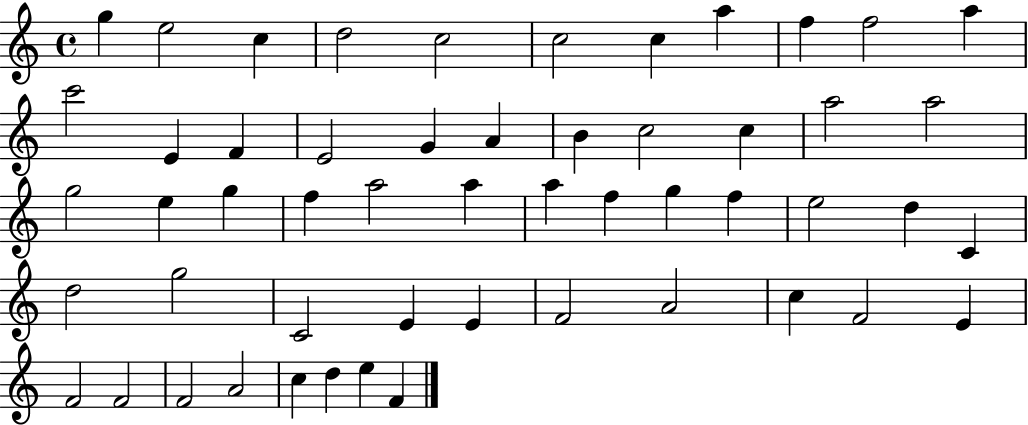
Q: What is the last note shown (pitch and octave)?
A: F4